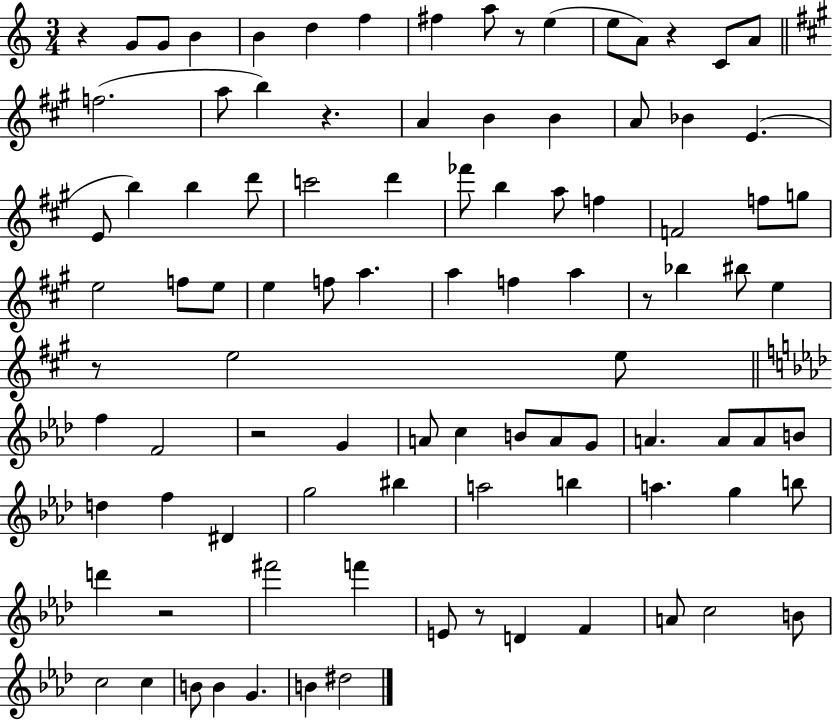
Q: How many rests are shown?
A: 9